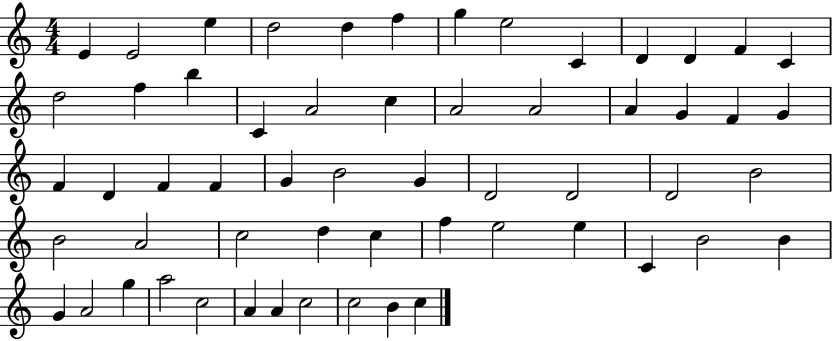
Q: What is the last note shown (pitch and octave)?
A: C5